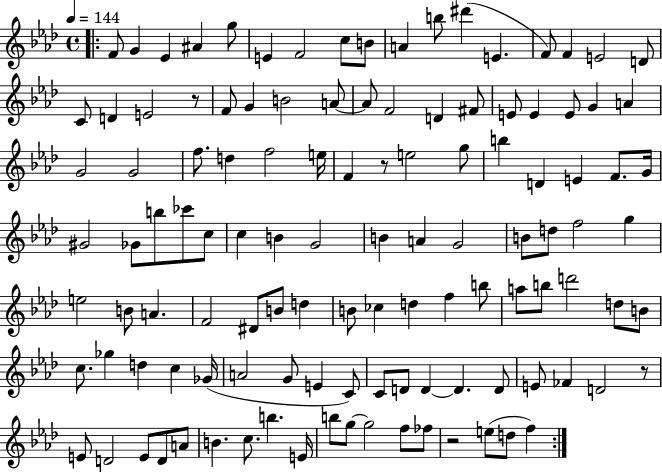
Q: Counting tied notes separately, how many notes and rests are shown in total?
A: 117